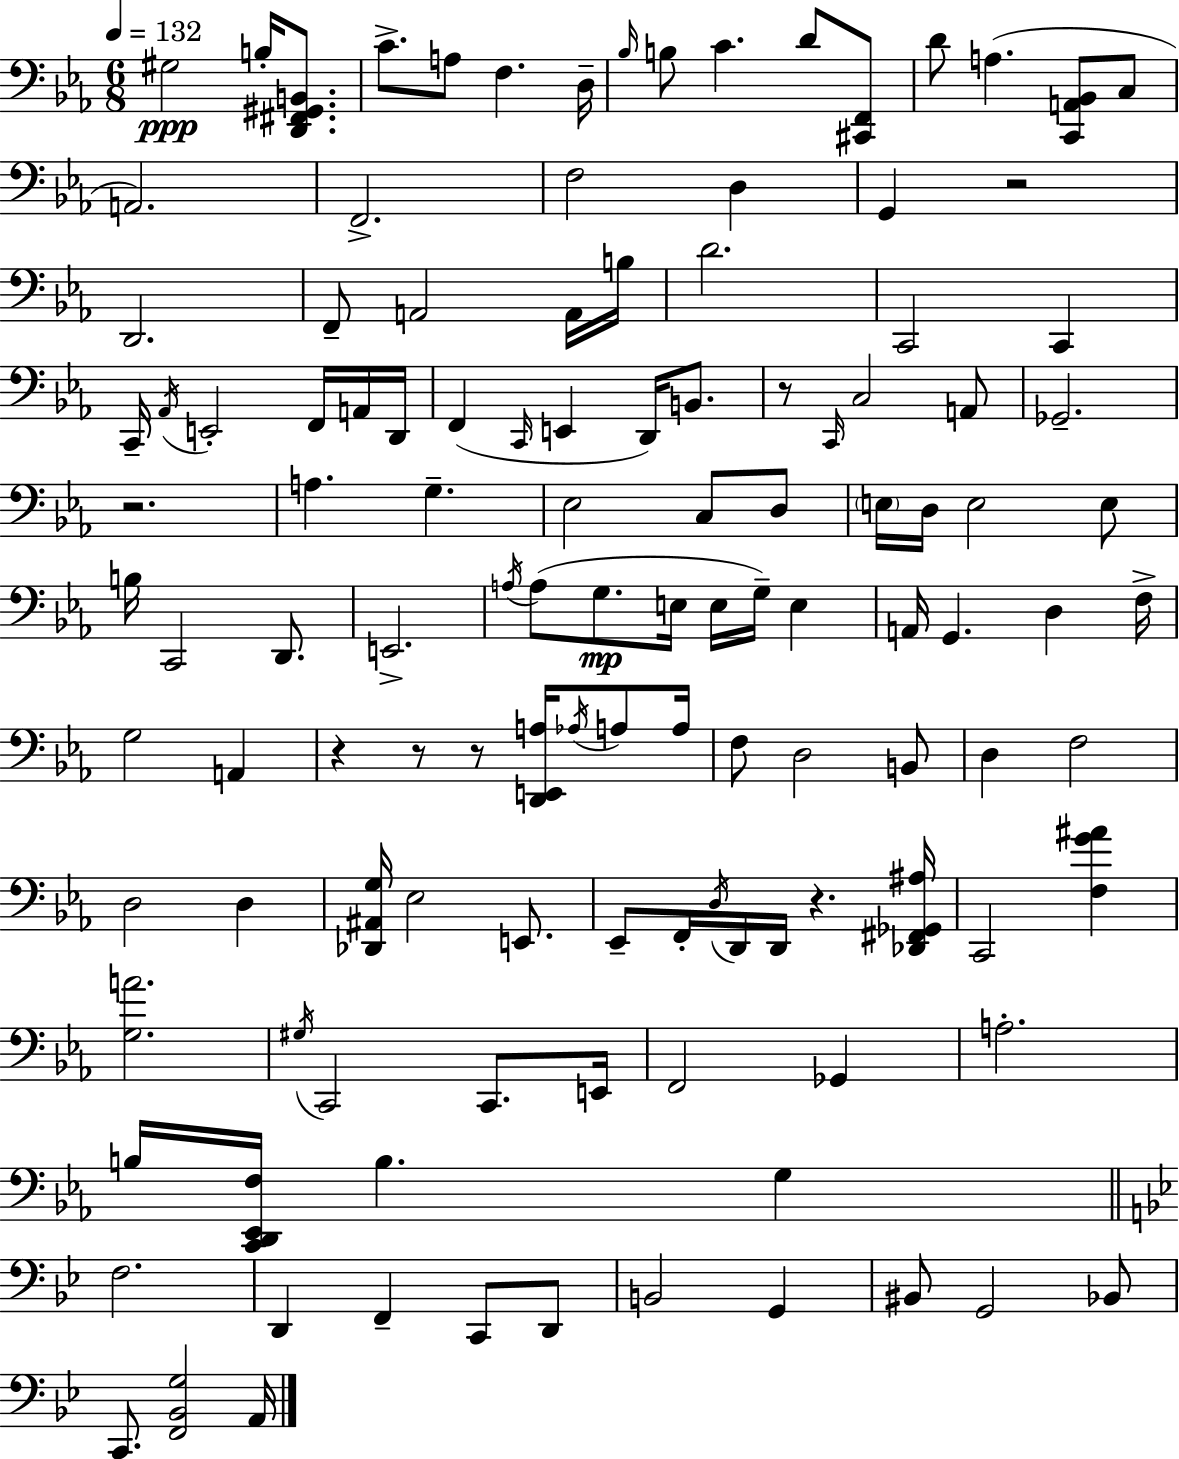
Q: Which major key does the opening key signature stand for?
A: Eb major